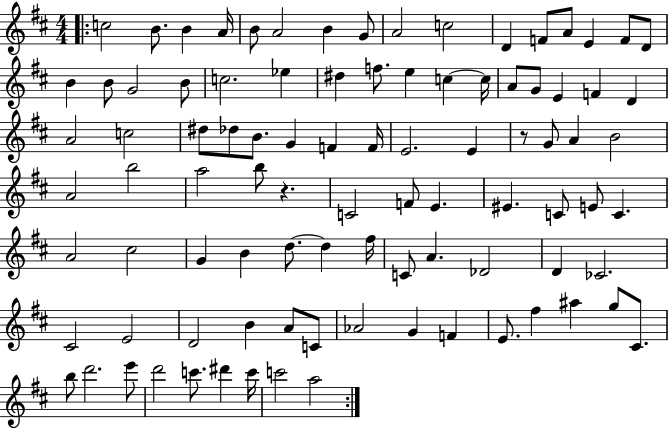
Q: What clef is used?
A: treble